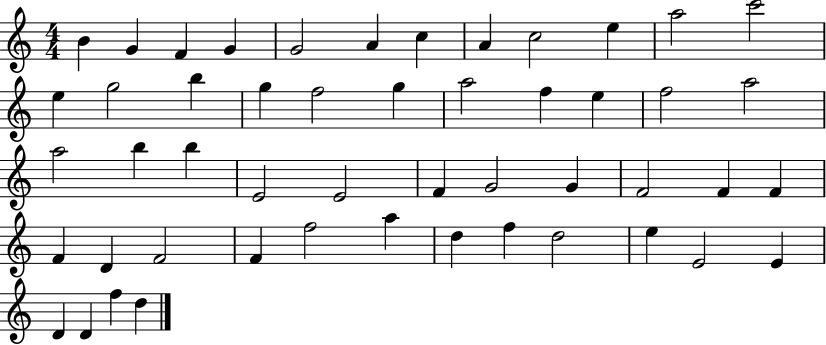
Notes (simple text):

B4/q G4/q F4/q G4/q G4/h A4/q C5/q A4/q C5/h E5/q A5/h C6/h E5/q G5/h B5/q G5/q F5/h G5/q A5/h F5/q E5/q F5/h A5/h A5/h B5/q B5/q E4/h E4/h F4/q G4/h G4/q F4/h F4/q F4/q F4/q D4/q F4/h F4/q F5/h A5/q D5/q F5/q D5/h E5/q E4/h E4/q D4/q D4/q F5/q D5/q